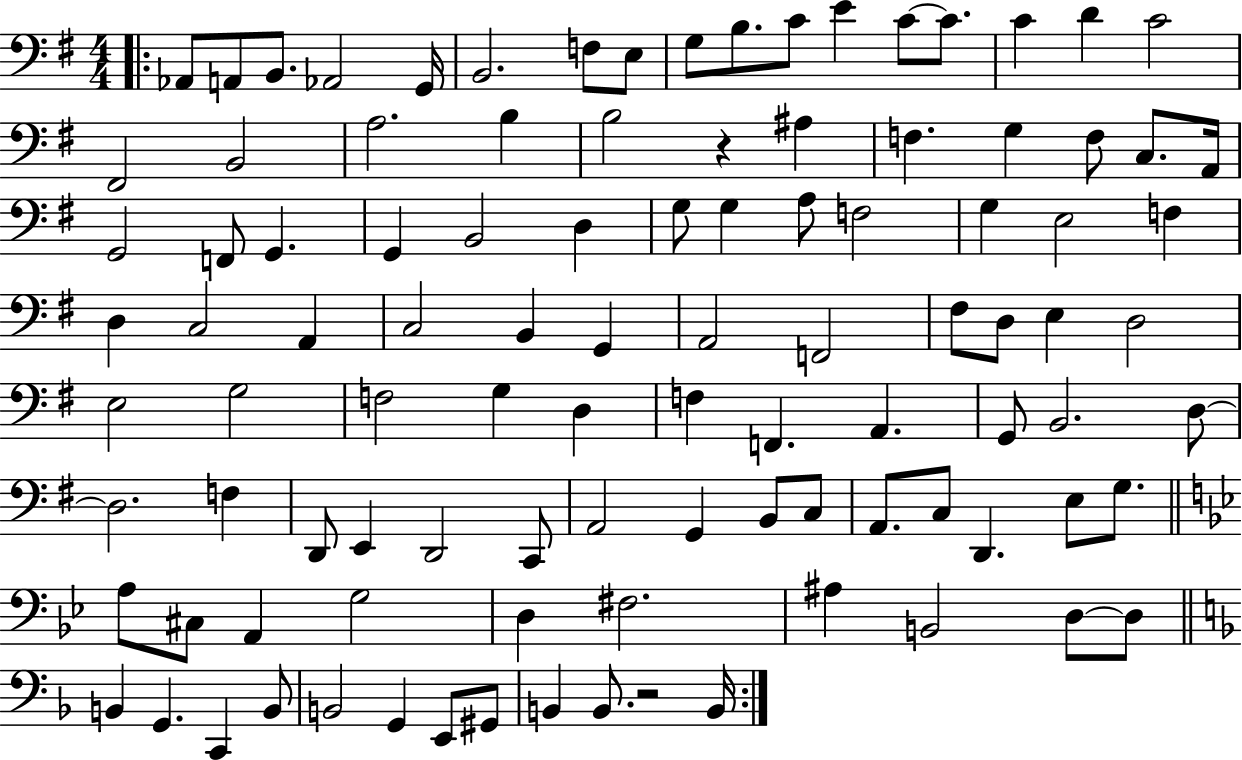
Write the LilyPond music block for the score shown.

{
  \clef bass
  \numericTimeSignature
  \time 4/4
  \key g \major
  \repeat volta 2 { \bar ".|:" aes,8 a,8 b,8. aes,2 g,16 | b,2. f8 e8 | g8 b8. c'8 e'4 c'8~ c'8. | c'4 d'4 c'2 | \break fis,2 b,2 | a2. b4 | b2 r4 ais4 | f4. g4 f8 c8. a,16 | \break g,2 f,8 g,4. | g,4 b,2 d4 | g8 g4 a8 f2 | g4 e2 f4 | \break d4 c2 a,4 | c2 b,4 g,4 | a,2 f,2 | fis8 d8 e4 d2 | \break e2 g2 | f2 g4 d4 | f4 f,4. a,4. | g,8 b,2. d8~ | \break d2. f4 | d,8 e,4 d,2 c,8 | a,2 g,4 b,8 c8 | a,8. c8 d,4. e8 g8. | \break \bar "||" \break \key bes \major a8 cis8 a,4 g2 | d4 fis2. | ais4 b,2 d8~ d8 | \bar "||" \break \key d \minor b,4 g,4. c,4 b,8 | b,2 g,4 e,8 gis,8 | b,4 b,8. r2 b,16 | }
}